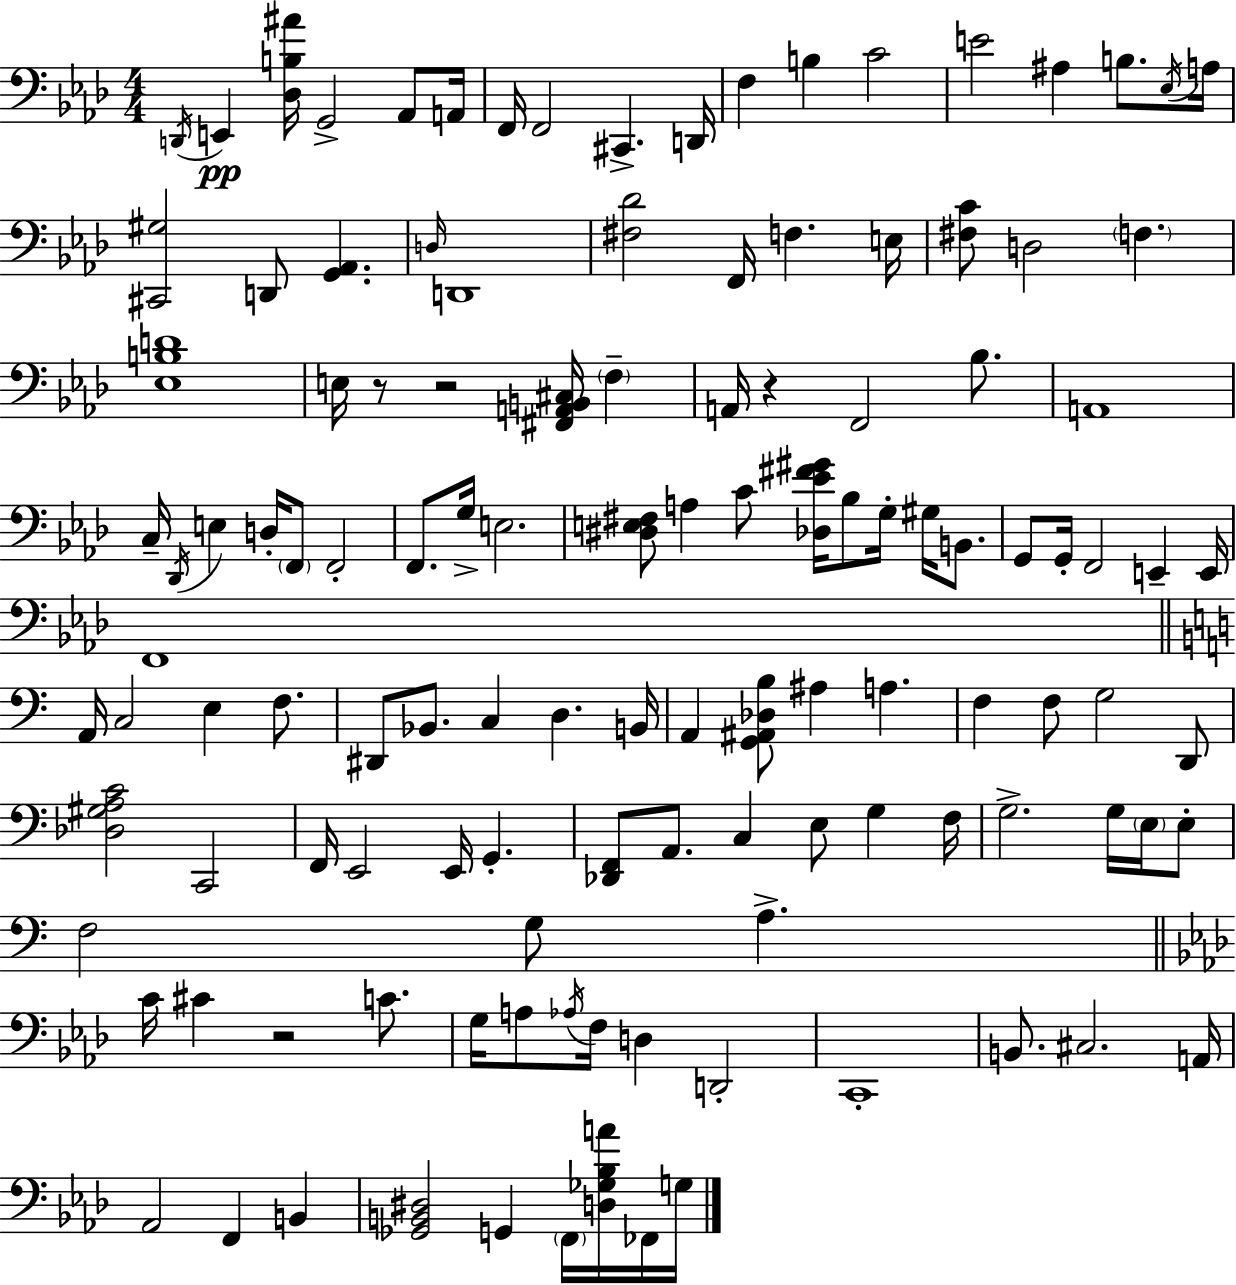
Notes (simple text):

{D2/s} E2/q [Db3,B3,A#4]/s G2/h Ab2/e A2/s F2/s F2/h C#2/q. D2/s F3/q B3/q C4/h E4/h A#3/q B3/e. {Eb3/s} A3/s [C#2,G#3]/h D2/e [G2,Ab2]/q. {D3/s} D2/w [F#3,Db4]/h F2/s F3/q. E3/s [F#3,C4]/e D3/h F3/q. [Eb3,B3,D4]/w E3/s R/e R/h [F#2,A2,B2,C#3]/s F3/q A2/s R/q F2/h Bb3/e. A2/w C3/s {Db2/s} E3/q D3/s F2/e F2/h F2/e. G3/s E3/h. [D#3,E3,F#3]/e A3/q C4/e [Db3,Eb4,F#4,G#4]/s Bb3/e G3/s G#3/s B2/e. G2/e G2/s F2/h E2/q E2/s F2/w A2/s C3/h E3/q F3/e. D#2/e Bb2/e. C3/q D3/q. B2/s A2/q [G2,A#2,Db3,B3]/e A#3/q A3/q. F3/q F3/e G3/h D2/e [Db3,G#3,A3,C4]/h C2/h F2/s E2/h E2/s G2/q. [Db2,F2]/e A2/e. C3/q E3/e G3/q F3/s G3/h. G3/s E3/s E3/e F3/h G3/e A3/q. C4/s C#4/q R/h C4/e. G3/s A3/e {Ab3/s} F3/s D3/q D2/h C2/w B2/e. C#3/h. A2/s Ab2/h F2/q B2/q [Gb2,B2,D#3]/h G2/q F2/s [D3,Gb3,Bb3,A4]/s Fb2/s G3/s